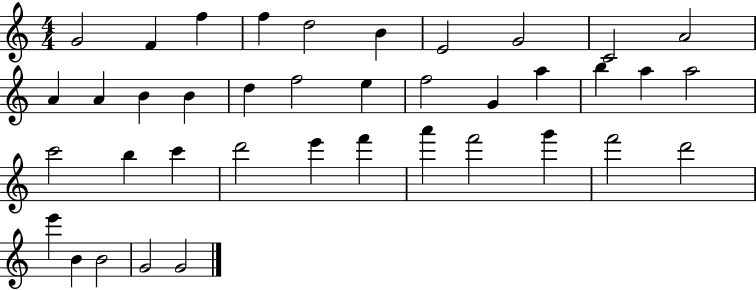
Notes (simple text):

G4/h F4/q F5/q F5/q D5/h B4/q E4/h G4/h C4/h A4/h A4/q A4/q B4/q B4/q D5/q F5/h E5/q F5/h G4/q A5/q B5/q A5/q A5/h C6/h B5/q C6/q D6/h E6/q F6/q A6/q F6/h G6/q F6/h D6/h E6/q B4/q B4/h G4/h G4/h